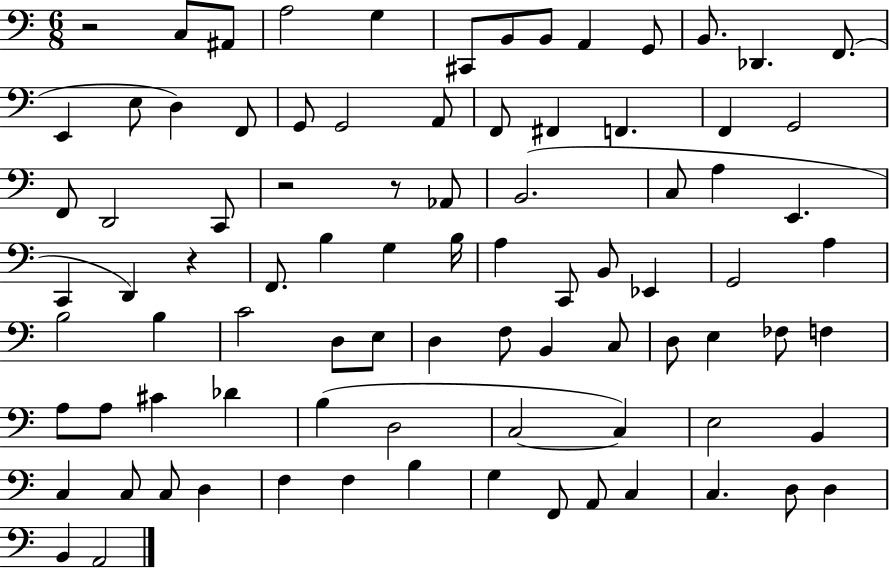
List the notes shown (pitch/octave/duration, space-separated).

R/h C3/e A#2/e A3/h G3/q C#2/e B2/e B2/e A2/q G2/e B2/e. Db2/q. F2/e. E2/q E3/e D3/q F2/e G2/e G2/h A2/e F2/e F#2/q F2/q. F2/q G2/h F2/e D2/h C2/e R/h R/e Ab2/e B2/h. C3/e A3/q E2/q. C2/q D2/q R/q F2/e. B3/q G3/q B3/s A3/q C2/e B2/e Eb2/q G2/h A3/q B3/h B3/q C4/h D3/e E3/e D3/q F3/e B2/q C3/e D3/e E3/q Fb3/e F3/q A3/e A3/e C#4/q Db4/q B3/q D3/h C3/h C3/q E3/h B2/q C3/q C3/e C3/e D3/q F3/q F3/q B3/q G3/q F2/e A2/e C3/q C3/q. D3/e D3/q B2/q A2/h